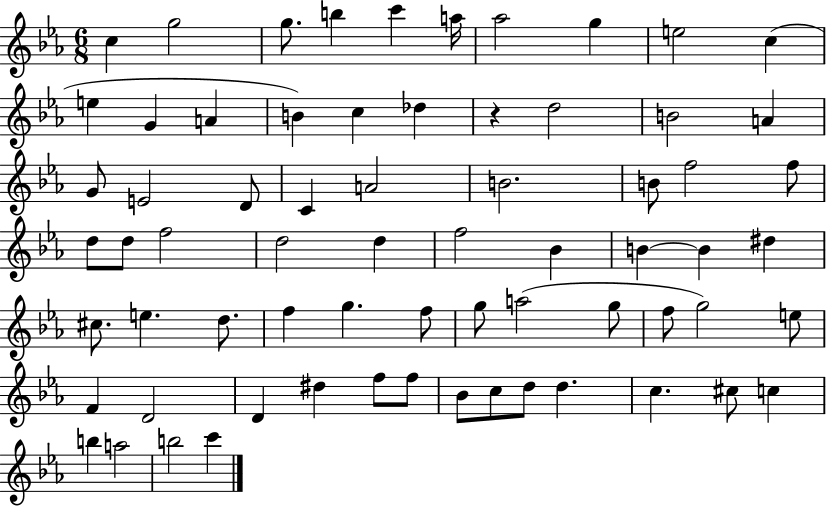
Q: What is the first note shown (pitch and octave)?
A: C5